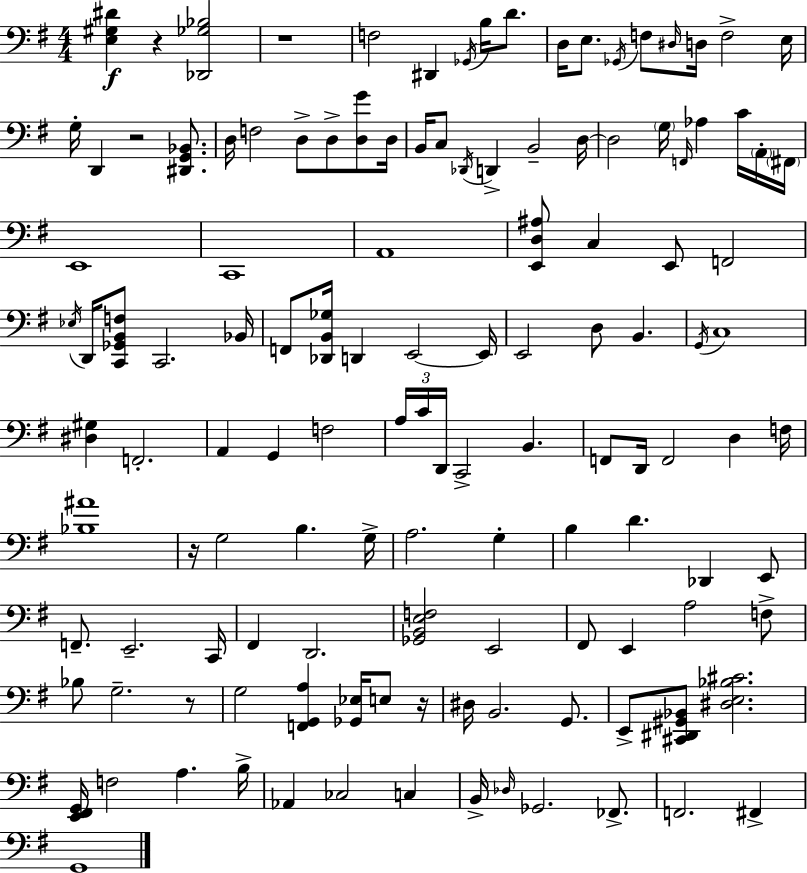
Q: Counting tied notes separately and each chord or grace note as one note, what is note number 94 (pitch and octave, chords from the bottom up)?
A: A3